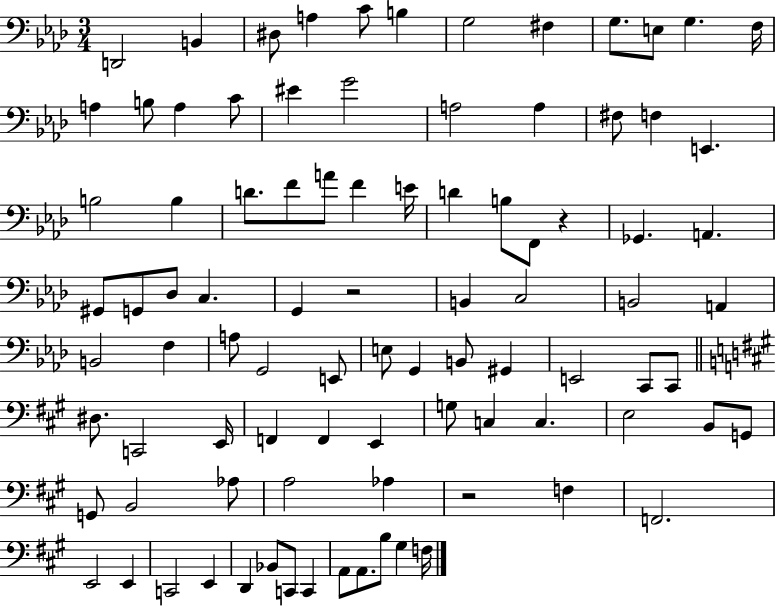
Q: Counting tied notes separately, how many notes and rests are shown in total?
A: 91